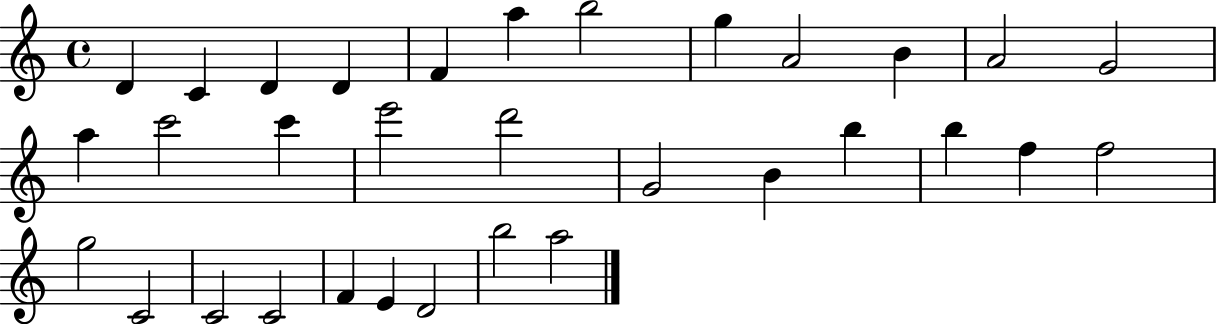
{
  \clef treble
  \time 4/4
  \defaultTimeSignature
  \key c \major
  d'4 c'4 d'4 d'4 | f'4 a''4 b''2 | g''4 a'2 b'4 | a'2 g'2 | \break a''4 c'''2 c'''4 | e'''2 d'''2 | g'2 b'4 b''4 | b''4 f''4 f''2 | \break g''2 c'2 | c'2 c'2 | f'4 e'4 d'2 | b''2 a''2 | \break \bar "|."
}